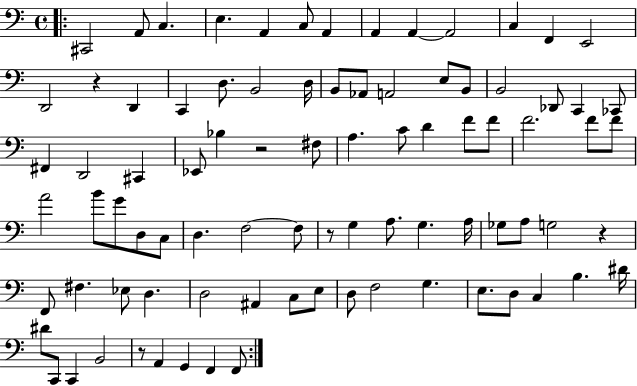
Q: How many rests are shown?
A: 5